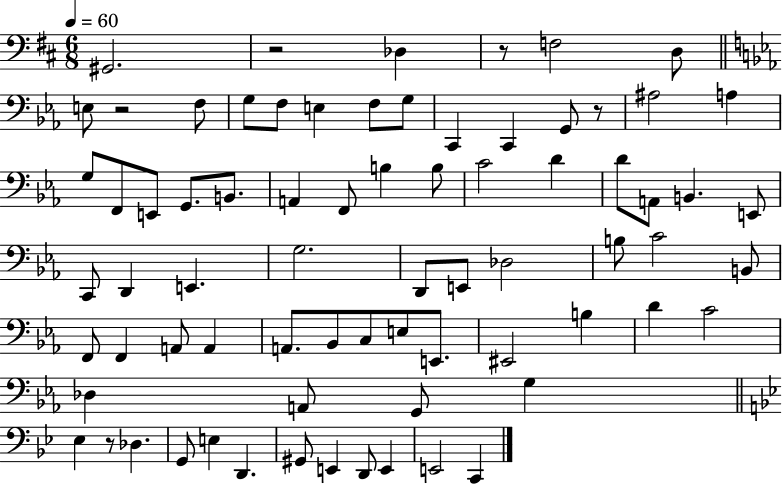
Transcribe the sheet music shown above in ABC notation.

X:1
T:
M:6/8
L:1/8
Q:1/4=60
K:D clef=bass
^G,,6 | z4 _D,2 | z =F,4 D, ||
K:Eb clef=bass
=E, z4 F, | G, F, =E,2 F, G, | C,,2 C,,2 G,, z | ^A,4 =A,2 |
G, F,, =E,, G,,3/2 =B,,3/2 | =A,,2 F,, =B,2 =B, | C4 D2 | D =A,, =B,,3 =E,, |
C,, D,,2 =E,,3 | G,6 | D,, =E,, _D,4 | =B, C4 =B,, |
F,, F,,2 =A,, =A,,2 | =A,,3/2 B,, C, =E, =E,,3/2 | ^E,,4 =B,2 | D2 C4 |
_D,2 =A,, G,, G,2 ||
K:Gm clef=bass
E,2 z _D,3 | G,, =E,2 D,,3 | ^G,, =E,,2 D,, =E,,2 | =E,,4 C,,2 |]